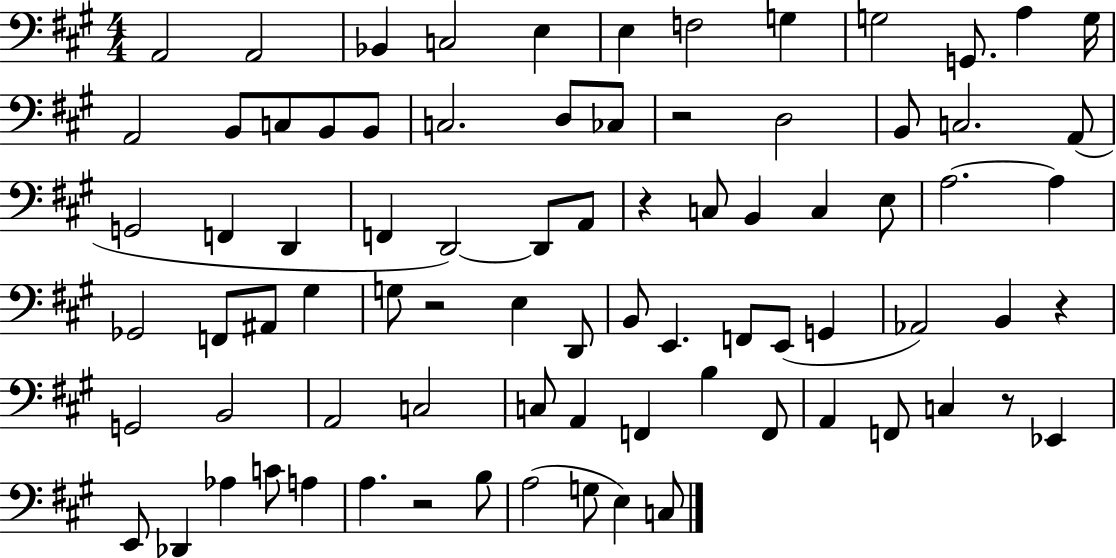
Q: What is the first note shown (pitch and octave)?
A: A2